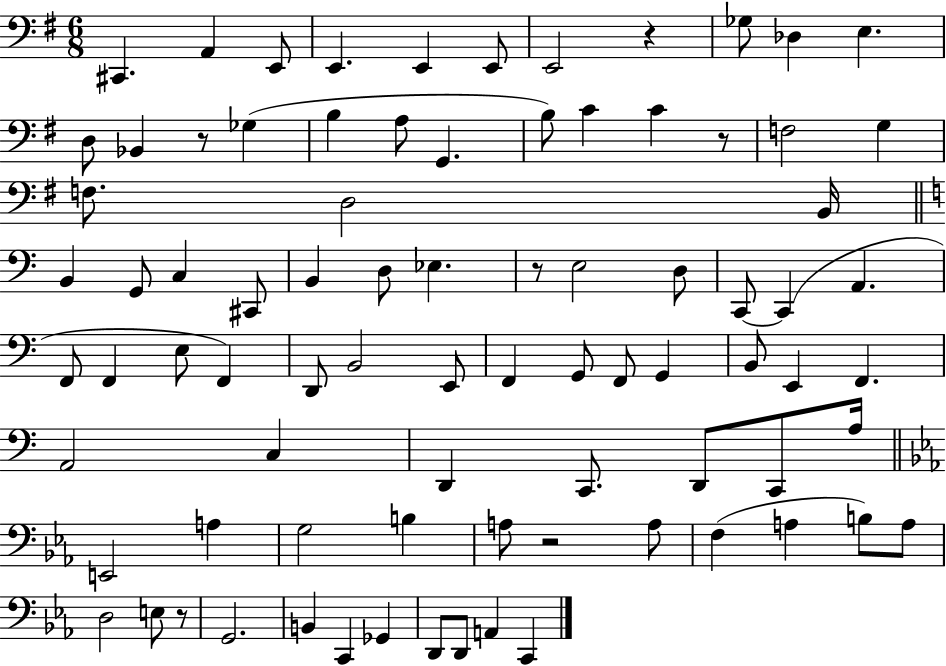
{
  \clef bass
  \numericTimeSignature
  \time 6/8
  \key g \major
  cis,4. a,4 e,8 | e,4. e,4 e,8 | e,2 r4 | ges8 des4 e4. | \break d8 bes,4 r8 ges4( | b4 a8 g,4. | b8) c'4 c'4 r8 | f2 g4 | \break f8. d2 b,16 | \bar "||" \break \key a \minor b,4 g,8 c4 cis,8 | b,4 d8 ees4. | r8 e2 d8 | c,8~ c,4( a,4. | \break f,8 f,4 e8 f,4) | d,8 b,2 e,8 | f,4 g,8 f,8 g,4 | b,8 e,4 f,4. | \break a,2 c4 | d,4 c,8. d,8 c,8 a16 | \bar "||" \break \key ees \major e,2 a4 | g2 b4 | a8 r2 a8 | f4( a4 b8) a8 | \break d2 e8 r8 | g,2. | b,4 c,4 ges,4 | d,8 d,8 a,4 c,4 | \break \bar "|."
}